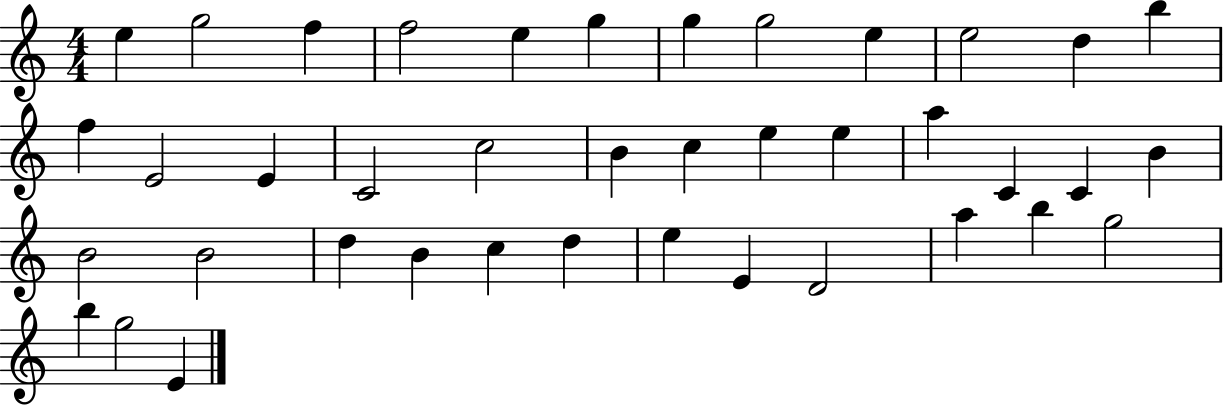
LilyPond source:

{
  \clef treble
  \numericTimeSignature
  \time 4/4
  \key c \major
  e''4 g''2 f''4 | f''2 e''4 g''4 | g''4 g''2 e''4 | e''2 d''4 b''4 | \break f''4 e'2 e'4 | c'2 c''2 | b'4 c''4 e''4 e''4 | a''4 c'4 c'4 b'4 | \break b'2 b'2 | d''4 b'4 c''4 d''4 | e''4 e'4 d'2 | a''4 b''4 g''2 | \break b''4 g''2 e'4 | \bar "|."
}